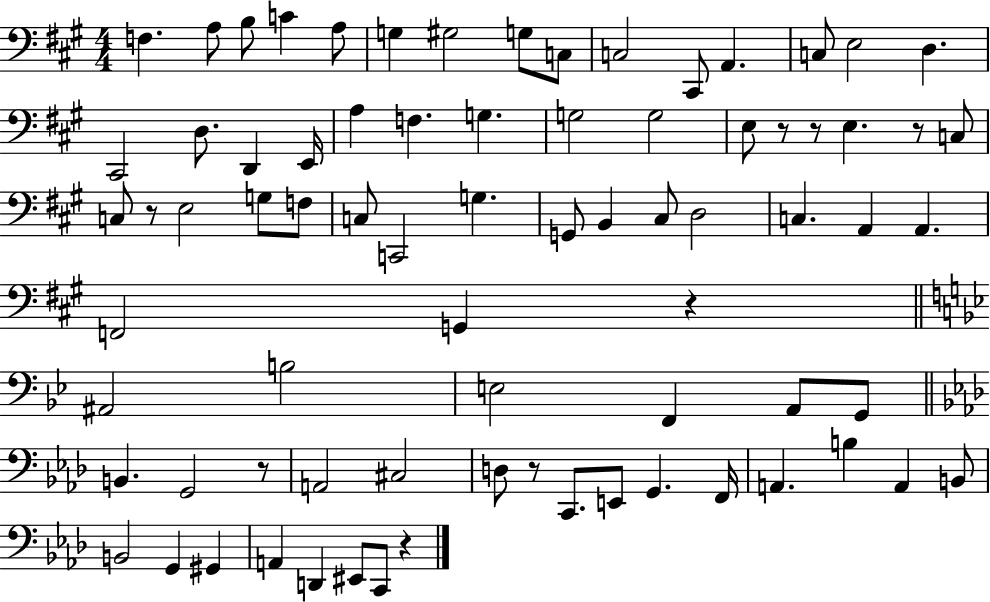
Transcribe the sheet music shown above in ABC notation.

X:1
T:
M:4/4
L:1/8
K:A clef=bass
=F,3 A, B, =C2 A, | =G,2 ^G,4 =G, =C, | =C,4 ^C,, A,,3 | =C, E,4 D,3 |
C,,4 D,3/2 D,,2 E,,/2 | A,2 =F,3 =G,3 | =G,4 =G,4 | E, z z E,3 z =C, |
=C, z E,4 =G, =F, | =C, =C,,4 =G,3 | =G,, B,,2 C, D,4 | =C,3 A,,2 A,,3 |
=F,,4 =G,,2 z2 ||
K:Gm clef=bass
^A,,4 =B,4 | =E,4 F,,2 A,, G,, ||
K:Fm clef=bass
=B,,3 G,,4 z | =A,,4 ^C,4 | =D, z C,,3/2 =E,, G,,3 F,,/2 | =A,,3 =B,2 =A,,2 =B,, |
=B,,4 G,,2 ^G,,2 | =A,,2 =D,,2 ^E,, C,, z2 |]